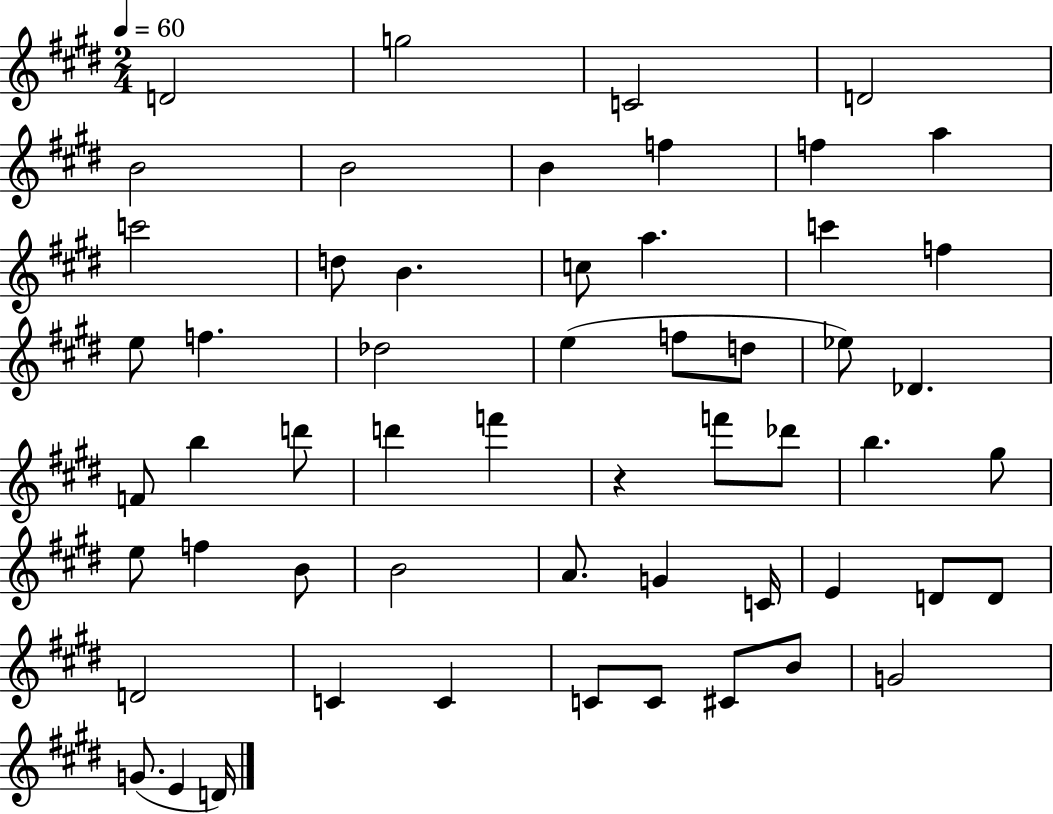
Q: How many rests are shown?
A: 1